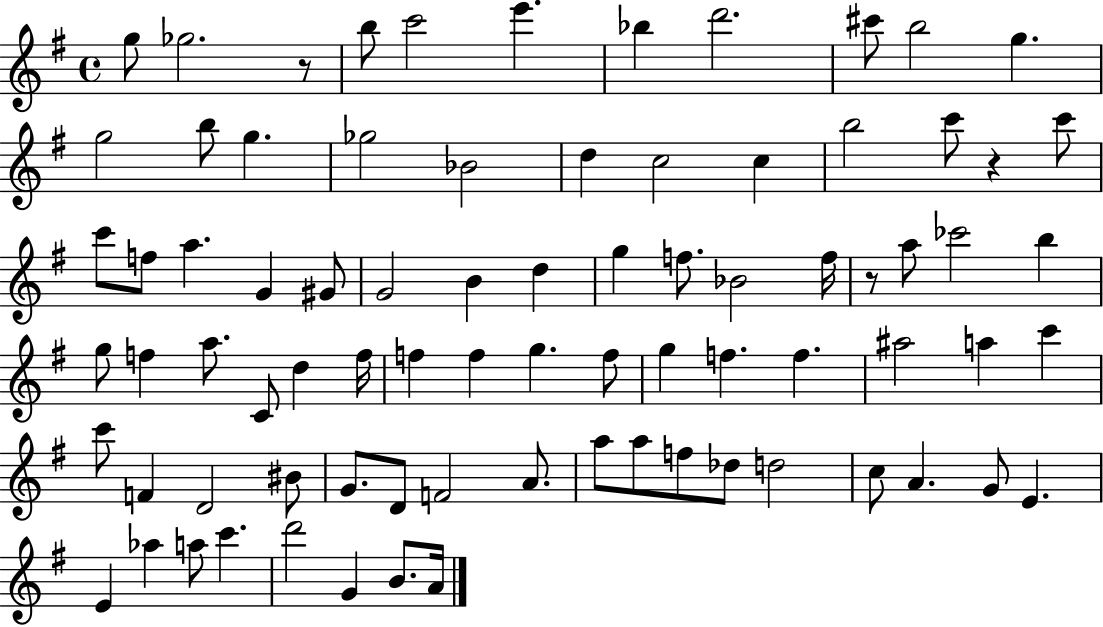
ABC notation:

X:1
T:
M:C
L:1/8
K:G
g _g6 z | b c'4 e'3 | _b2 d'6 | ^c' b4 g3 |
g4 b g3 | _g4 _B4 | d2 c4 c2 | b4 c' z2 c' |
c' =f a3 G2 ^G | G4 B2 d2 | g2 =f3/2 _B4 =f/2 | z a _c'4 b2 |
g =f2 a3/2 C d2 =f/2 | =f2 =f2 g3 =f | g2 =f3 =f3 | ^a4 =a2 c'2 |
c' =F2 D4 ^B | G3/2 D =F4 A3/2 | a a =f _d =d4 | c A3 G E3 |
E2 _a2 =a c'3 | d'4 G2 B3/2 A/2 |]